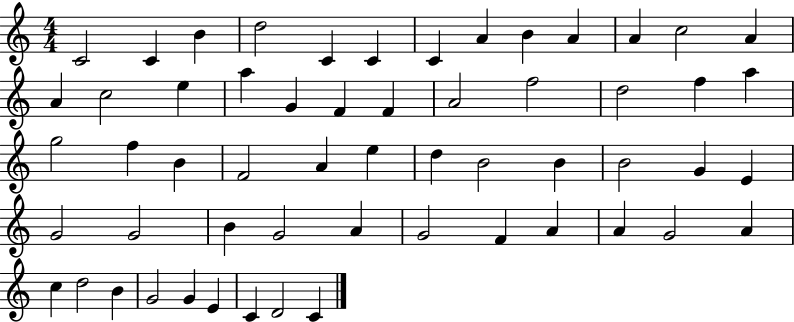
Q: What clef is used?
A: treble